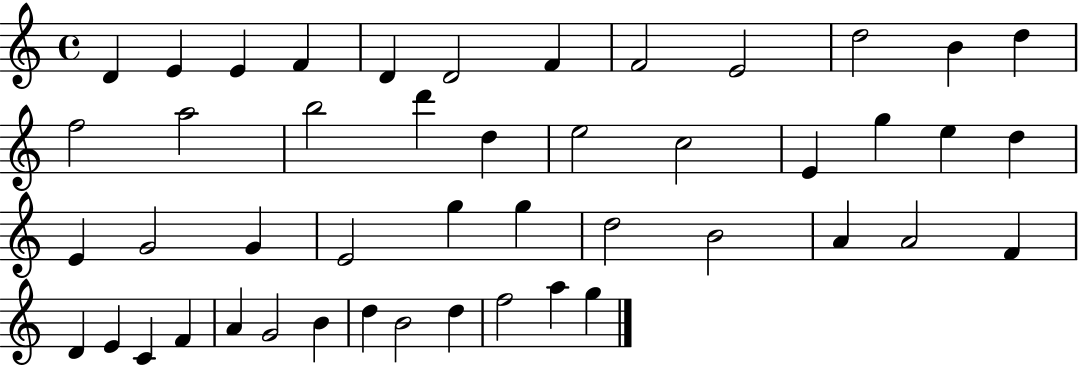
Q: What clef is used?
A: treble